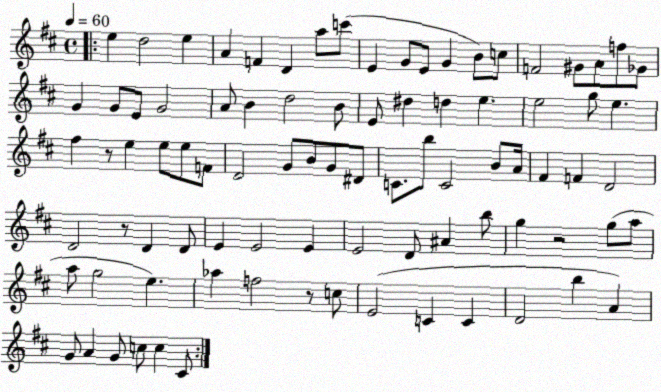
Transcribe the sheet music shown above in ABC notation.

X:1
T:
M:C
L:1/8
Q:1/4=60
K:D
|: e2 d4 e2 | A2 =F2 D2 a (=c' | E2 G E G2 B) =c | =F4 ^G A =f _G |
G2 G E G4 | A B2 d4 B | E ^d2 =d2 e3 | e4 g e3 |
f2 z e2 e e =F | D4 G B G ^D | =C3/2 b =C4 B A/2 | F2 =F2 D4 |
D4 z D2 D | E2 E4 E2 | E4 D ^A2 b | g2 z4 (g a |
a g4 e3) | _a2 =f4 z =c | (E4 =C2 =C2 | D4 b2 A2) |
G A2 G =c =c2 ^C :|